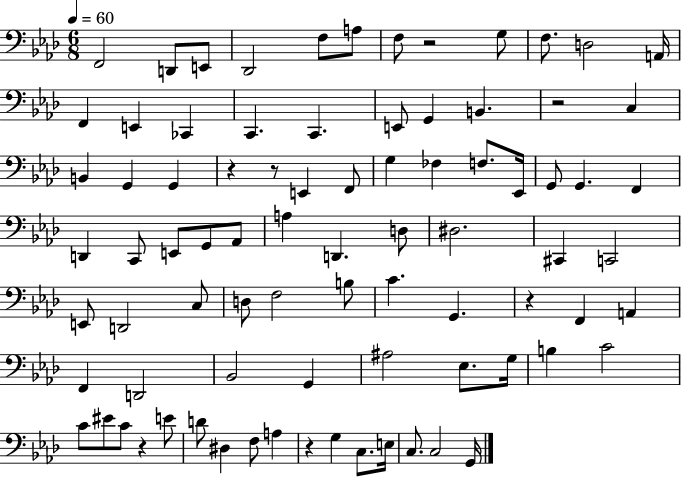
X:1
T:
M:6/8
L:1/8
Q:1/4=60
K:Ab clef=bass
F,,4 =D,, =E,, | D,,4 F, =A, | F, z4 G, | F,3/2 =D,4 =A,,/2 |
F,,2 =E,,2 _C,,2 | C,,3 C,,3 | =E,, G,,2 =B,,3 | z4 C,2 |
=B,,2 G,,2 G,,2 | z2 z =E,,2 F,, | G,2 _F,2 =F,3/2 E,,/2 | G,, G,,3 F,,2 |
=D,,2 C,, =E,, G,, A,, | =A,2 =D,,3 =D, | ^D,6 | ^C,,2 =C,,4 |
=E,, =D,,4 C, | =D, F,4 =B, | C3 G,,3 | z2 F,,2 =A,,2 |
F,,2 =D,,4 | B,,4 G,,2 | ^A,4 E,3/2 G,/2 | =B,2 C4 |
C ^E C z2 =E | =D ^D,2 F, =A,2 | z2 G,2 C,3/2 =E,/2 | C,3/2 C,4 G,,/2 |]